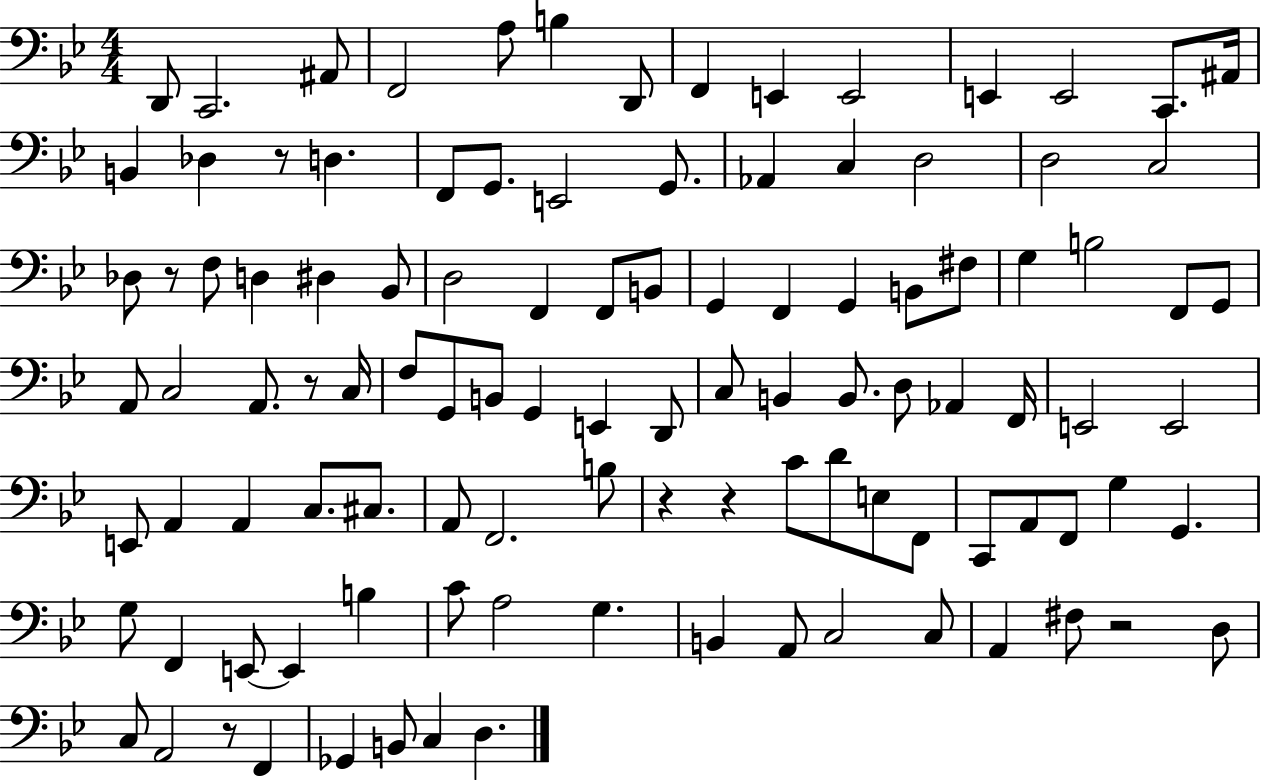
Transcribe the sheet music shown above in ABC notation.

X:1
T:
M:4/4
L:1/8
K:Bb clef=bass
D,, C,,6 ^A,, | F,,4 A, =B,2 D,, | F,,2 =E,,2 =E,,4 | =E,,2 =E,,4 C,,3/2 ^A,,/2 |
=B,,2 _D,2 z =D,3 | F,, G,,3/2 =E,,4 G,,3/2 | _A,,2 C,2 D,4 | D,4 C,4 |
_D, z F, =D,2 ^D,2 B,, | D,4 F,,2 F,, =B,, | G,,2 F,,2 G,,2 =B,, ^F, | G,2 =B,4 F,, G,, |
A,, C,4 A,,3/2 z C,/2 | F, G,, =B,, G,,2 =E,,2 D,, | C, =B,,2 =B,,3/2 D, _A,,2 F,,/2 | =E,,4 =E,,4 |
=E,, A,,2 A,,2 C,3/2 ^C,3/2 | A,, F,,6 =B, | z2 z2 C D =E, F,, | C,, A,, F,, G,2 G,,3 |
G, F,,2 =E,,- =E,,2 =B,2 | C A,4 G,3 | =B,,2 A,, C,4 C, | A,,2 ^F, z4 D, |
C, A,,4 z F,,2 | _G,,2 =B,, C,2 D,3 |]